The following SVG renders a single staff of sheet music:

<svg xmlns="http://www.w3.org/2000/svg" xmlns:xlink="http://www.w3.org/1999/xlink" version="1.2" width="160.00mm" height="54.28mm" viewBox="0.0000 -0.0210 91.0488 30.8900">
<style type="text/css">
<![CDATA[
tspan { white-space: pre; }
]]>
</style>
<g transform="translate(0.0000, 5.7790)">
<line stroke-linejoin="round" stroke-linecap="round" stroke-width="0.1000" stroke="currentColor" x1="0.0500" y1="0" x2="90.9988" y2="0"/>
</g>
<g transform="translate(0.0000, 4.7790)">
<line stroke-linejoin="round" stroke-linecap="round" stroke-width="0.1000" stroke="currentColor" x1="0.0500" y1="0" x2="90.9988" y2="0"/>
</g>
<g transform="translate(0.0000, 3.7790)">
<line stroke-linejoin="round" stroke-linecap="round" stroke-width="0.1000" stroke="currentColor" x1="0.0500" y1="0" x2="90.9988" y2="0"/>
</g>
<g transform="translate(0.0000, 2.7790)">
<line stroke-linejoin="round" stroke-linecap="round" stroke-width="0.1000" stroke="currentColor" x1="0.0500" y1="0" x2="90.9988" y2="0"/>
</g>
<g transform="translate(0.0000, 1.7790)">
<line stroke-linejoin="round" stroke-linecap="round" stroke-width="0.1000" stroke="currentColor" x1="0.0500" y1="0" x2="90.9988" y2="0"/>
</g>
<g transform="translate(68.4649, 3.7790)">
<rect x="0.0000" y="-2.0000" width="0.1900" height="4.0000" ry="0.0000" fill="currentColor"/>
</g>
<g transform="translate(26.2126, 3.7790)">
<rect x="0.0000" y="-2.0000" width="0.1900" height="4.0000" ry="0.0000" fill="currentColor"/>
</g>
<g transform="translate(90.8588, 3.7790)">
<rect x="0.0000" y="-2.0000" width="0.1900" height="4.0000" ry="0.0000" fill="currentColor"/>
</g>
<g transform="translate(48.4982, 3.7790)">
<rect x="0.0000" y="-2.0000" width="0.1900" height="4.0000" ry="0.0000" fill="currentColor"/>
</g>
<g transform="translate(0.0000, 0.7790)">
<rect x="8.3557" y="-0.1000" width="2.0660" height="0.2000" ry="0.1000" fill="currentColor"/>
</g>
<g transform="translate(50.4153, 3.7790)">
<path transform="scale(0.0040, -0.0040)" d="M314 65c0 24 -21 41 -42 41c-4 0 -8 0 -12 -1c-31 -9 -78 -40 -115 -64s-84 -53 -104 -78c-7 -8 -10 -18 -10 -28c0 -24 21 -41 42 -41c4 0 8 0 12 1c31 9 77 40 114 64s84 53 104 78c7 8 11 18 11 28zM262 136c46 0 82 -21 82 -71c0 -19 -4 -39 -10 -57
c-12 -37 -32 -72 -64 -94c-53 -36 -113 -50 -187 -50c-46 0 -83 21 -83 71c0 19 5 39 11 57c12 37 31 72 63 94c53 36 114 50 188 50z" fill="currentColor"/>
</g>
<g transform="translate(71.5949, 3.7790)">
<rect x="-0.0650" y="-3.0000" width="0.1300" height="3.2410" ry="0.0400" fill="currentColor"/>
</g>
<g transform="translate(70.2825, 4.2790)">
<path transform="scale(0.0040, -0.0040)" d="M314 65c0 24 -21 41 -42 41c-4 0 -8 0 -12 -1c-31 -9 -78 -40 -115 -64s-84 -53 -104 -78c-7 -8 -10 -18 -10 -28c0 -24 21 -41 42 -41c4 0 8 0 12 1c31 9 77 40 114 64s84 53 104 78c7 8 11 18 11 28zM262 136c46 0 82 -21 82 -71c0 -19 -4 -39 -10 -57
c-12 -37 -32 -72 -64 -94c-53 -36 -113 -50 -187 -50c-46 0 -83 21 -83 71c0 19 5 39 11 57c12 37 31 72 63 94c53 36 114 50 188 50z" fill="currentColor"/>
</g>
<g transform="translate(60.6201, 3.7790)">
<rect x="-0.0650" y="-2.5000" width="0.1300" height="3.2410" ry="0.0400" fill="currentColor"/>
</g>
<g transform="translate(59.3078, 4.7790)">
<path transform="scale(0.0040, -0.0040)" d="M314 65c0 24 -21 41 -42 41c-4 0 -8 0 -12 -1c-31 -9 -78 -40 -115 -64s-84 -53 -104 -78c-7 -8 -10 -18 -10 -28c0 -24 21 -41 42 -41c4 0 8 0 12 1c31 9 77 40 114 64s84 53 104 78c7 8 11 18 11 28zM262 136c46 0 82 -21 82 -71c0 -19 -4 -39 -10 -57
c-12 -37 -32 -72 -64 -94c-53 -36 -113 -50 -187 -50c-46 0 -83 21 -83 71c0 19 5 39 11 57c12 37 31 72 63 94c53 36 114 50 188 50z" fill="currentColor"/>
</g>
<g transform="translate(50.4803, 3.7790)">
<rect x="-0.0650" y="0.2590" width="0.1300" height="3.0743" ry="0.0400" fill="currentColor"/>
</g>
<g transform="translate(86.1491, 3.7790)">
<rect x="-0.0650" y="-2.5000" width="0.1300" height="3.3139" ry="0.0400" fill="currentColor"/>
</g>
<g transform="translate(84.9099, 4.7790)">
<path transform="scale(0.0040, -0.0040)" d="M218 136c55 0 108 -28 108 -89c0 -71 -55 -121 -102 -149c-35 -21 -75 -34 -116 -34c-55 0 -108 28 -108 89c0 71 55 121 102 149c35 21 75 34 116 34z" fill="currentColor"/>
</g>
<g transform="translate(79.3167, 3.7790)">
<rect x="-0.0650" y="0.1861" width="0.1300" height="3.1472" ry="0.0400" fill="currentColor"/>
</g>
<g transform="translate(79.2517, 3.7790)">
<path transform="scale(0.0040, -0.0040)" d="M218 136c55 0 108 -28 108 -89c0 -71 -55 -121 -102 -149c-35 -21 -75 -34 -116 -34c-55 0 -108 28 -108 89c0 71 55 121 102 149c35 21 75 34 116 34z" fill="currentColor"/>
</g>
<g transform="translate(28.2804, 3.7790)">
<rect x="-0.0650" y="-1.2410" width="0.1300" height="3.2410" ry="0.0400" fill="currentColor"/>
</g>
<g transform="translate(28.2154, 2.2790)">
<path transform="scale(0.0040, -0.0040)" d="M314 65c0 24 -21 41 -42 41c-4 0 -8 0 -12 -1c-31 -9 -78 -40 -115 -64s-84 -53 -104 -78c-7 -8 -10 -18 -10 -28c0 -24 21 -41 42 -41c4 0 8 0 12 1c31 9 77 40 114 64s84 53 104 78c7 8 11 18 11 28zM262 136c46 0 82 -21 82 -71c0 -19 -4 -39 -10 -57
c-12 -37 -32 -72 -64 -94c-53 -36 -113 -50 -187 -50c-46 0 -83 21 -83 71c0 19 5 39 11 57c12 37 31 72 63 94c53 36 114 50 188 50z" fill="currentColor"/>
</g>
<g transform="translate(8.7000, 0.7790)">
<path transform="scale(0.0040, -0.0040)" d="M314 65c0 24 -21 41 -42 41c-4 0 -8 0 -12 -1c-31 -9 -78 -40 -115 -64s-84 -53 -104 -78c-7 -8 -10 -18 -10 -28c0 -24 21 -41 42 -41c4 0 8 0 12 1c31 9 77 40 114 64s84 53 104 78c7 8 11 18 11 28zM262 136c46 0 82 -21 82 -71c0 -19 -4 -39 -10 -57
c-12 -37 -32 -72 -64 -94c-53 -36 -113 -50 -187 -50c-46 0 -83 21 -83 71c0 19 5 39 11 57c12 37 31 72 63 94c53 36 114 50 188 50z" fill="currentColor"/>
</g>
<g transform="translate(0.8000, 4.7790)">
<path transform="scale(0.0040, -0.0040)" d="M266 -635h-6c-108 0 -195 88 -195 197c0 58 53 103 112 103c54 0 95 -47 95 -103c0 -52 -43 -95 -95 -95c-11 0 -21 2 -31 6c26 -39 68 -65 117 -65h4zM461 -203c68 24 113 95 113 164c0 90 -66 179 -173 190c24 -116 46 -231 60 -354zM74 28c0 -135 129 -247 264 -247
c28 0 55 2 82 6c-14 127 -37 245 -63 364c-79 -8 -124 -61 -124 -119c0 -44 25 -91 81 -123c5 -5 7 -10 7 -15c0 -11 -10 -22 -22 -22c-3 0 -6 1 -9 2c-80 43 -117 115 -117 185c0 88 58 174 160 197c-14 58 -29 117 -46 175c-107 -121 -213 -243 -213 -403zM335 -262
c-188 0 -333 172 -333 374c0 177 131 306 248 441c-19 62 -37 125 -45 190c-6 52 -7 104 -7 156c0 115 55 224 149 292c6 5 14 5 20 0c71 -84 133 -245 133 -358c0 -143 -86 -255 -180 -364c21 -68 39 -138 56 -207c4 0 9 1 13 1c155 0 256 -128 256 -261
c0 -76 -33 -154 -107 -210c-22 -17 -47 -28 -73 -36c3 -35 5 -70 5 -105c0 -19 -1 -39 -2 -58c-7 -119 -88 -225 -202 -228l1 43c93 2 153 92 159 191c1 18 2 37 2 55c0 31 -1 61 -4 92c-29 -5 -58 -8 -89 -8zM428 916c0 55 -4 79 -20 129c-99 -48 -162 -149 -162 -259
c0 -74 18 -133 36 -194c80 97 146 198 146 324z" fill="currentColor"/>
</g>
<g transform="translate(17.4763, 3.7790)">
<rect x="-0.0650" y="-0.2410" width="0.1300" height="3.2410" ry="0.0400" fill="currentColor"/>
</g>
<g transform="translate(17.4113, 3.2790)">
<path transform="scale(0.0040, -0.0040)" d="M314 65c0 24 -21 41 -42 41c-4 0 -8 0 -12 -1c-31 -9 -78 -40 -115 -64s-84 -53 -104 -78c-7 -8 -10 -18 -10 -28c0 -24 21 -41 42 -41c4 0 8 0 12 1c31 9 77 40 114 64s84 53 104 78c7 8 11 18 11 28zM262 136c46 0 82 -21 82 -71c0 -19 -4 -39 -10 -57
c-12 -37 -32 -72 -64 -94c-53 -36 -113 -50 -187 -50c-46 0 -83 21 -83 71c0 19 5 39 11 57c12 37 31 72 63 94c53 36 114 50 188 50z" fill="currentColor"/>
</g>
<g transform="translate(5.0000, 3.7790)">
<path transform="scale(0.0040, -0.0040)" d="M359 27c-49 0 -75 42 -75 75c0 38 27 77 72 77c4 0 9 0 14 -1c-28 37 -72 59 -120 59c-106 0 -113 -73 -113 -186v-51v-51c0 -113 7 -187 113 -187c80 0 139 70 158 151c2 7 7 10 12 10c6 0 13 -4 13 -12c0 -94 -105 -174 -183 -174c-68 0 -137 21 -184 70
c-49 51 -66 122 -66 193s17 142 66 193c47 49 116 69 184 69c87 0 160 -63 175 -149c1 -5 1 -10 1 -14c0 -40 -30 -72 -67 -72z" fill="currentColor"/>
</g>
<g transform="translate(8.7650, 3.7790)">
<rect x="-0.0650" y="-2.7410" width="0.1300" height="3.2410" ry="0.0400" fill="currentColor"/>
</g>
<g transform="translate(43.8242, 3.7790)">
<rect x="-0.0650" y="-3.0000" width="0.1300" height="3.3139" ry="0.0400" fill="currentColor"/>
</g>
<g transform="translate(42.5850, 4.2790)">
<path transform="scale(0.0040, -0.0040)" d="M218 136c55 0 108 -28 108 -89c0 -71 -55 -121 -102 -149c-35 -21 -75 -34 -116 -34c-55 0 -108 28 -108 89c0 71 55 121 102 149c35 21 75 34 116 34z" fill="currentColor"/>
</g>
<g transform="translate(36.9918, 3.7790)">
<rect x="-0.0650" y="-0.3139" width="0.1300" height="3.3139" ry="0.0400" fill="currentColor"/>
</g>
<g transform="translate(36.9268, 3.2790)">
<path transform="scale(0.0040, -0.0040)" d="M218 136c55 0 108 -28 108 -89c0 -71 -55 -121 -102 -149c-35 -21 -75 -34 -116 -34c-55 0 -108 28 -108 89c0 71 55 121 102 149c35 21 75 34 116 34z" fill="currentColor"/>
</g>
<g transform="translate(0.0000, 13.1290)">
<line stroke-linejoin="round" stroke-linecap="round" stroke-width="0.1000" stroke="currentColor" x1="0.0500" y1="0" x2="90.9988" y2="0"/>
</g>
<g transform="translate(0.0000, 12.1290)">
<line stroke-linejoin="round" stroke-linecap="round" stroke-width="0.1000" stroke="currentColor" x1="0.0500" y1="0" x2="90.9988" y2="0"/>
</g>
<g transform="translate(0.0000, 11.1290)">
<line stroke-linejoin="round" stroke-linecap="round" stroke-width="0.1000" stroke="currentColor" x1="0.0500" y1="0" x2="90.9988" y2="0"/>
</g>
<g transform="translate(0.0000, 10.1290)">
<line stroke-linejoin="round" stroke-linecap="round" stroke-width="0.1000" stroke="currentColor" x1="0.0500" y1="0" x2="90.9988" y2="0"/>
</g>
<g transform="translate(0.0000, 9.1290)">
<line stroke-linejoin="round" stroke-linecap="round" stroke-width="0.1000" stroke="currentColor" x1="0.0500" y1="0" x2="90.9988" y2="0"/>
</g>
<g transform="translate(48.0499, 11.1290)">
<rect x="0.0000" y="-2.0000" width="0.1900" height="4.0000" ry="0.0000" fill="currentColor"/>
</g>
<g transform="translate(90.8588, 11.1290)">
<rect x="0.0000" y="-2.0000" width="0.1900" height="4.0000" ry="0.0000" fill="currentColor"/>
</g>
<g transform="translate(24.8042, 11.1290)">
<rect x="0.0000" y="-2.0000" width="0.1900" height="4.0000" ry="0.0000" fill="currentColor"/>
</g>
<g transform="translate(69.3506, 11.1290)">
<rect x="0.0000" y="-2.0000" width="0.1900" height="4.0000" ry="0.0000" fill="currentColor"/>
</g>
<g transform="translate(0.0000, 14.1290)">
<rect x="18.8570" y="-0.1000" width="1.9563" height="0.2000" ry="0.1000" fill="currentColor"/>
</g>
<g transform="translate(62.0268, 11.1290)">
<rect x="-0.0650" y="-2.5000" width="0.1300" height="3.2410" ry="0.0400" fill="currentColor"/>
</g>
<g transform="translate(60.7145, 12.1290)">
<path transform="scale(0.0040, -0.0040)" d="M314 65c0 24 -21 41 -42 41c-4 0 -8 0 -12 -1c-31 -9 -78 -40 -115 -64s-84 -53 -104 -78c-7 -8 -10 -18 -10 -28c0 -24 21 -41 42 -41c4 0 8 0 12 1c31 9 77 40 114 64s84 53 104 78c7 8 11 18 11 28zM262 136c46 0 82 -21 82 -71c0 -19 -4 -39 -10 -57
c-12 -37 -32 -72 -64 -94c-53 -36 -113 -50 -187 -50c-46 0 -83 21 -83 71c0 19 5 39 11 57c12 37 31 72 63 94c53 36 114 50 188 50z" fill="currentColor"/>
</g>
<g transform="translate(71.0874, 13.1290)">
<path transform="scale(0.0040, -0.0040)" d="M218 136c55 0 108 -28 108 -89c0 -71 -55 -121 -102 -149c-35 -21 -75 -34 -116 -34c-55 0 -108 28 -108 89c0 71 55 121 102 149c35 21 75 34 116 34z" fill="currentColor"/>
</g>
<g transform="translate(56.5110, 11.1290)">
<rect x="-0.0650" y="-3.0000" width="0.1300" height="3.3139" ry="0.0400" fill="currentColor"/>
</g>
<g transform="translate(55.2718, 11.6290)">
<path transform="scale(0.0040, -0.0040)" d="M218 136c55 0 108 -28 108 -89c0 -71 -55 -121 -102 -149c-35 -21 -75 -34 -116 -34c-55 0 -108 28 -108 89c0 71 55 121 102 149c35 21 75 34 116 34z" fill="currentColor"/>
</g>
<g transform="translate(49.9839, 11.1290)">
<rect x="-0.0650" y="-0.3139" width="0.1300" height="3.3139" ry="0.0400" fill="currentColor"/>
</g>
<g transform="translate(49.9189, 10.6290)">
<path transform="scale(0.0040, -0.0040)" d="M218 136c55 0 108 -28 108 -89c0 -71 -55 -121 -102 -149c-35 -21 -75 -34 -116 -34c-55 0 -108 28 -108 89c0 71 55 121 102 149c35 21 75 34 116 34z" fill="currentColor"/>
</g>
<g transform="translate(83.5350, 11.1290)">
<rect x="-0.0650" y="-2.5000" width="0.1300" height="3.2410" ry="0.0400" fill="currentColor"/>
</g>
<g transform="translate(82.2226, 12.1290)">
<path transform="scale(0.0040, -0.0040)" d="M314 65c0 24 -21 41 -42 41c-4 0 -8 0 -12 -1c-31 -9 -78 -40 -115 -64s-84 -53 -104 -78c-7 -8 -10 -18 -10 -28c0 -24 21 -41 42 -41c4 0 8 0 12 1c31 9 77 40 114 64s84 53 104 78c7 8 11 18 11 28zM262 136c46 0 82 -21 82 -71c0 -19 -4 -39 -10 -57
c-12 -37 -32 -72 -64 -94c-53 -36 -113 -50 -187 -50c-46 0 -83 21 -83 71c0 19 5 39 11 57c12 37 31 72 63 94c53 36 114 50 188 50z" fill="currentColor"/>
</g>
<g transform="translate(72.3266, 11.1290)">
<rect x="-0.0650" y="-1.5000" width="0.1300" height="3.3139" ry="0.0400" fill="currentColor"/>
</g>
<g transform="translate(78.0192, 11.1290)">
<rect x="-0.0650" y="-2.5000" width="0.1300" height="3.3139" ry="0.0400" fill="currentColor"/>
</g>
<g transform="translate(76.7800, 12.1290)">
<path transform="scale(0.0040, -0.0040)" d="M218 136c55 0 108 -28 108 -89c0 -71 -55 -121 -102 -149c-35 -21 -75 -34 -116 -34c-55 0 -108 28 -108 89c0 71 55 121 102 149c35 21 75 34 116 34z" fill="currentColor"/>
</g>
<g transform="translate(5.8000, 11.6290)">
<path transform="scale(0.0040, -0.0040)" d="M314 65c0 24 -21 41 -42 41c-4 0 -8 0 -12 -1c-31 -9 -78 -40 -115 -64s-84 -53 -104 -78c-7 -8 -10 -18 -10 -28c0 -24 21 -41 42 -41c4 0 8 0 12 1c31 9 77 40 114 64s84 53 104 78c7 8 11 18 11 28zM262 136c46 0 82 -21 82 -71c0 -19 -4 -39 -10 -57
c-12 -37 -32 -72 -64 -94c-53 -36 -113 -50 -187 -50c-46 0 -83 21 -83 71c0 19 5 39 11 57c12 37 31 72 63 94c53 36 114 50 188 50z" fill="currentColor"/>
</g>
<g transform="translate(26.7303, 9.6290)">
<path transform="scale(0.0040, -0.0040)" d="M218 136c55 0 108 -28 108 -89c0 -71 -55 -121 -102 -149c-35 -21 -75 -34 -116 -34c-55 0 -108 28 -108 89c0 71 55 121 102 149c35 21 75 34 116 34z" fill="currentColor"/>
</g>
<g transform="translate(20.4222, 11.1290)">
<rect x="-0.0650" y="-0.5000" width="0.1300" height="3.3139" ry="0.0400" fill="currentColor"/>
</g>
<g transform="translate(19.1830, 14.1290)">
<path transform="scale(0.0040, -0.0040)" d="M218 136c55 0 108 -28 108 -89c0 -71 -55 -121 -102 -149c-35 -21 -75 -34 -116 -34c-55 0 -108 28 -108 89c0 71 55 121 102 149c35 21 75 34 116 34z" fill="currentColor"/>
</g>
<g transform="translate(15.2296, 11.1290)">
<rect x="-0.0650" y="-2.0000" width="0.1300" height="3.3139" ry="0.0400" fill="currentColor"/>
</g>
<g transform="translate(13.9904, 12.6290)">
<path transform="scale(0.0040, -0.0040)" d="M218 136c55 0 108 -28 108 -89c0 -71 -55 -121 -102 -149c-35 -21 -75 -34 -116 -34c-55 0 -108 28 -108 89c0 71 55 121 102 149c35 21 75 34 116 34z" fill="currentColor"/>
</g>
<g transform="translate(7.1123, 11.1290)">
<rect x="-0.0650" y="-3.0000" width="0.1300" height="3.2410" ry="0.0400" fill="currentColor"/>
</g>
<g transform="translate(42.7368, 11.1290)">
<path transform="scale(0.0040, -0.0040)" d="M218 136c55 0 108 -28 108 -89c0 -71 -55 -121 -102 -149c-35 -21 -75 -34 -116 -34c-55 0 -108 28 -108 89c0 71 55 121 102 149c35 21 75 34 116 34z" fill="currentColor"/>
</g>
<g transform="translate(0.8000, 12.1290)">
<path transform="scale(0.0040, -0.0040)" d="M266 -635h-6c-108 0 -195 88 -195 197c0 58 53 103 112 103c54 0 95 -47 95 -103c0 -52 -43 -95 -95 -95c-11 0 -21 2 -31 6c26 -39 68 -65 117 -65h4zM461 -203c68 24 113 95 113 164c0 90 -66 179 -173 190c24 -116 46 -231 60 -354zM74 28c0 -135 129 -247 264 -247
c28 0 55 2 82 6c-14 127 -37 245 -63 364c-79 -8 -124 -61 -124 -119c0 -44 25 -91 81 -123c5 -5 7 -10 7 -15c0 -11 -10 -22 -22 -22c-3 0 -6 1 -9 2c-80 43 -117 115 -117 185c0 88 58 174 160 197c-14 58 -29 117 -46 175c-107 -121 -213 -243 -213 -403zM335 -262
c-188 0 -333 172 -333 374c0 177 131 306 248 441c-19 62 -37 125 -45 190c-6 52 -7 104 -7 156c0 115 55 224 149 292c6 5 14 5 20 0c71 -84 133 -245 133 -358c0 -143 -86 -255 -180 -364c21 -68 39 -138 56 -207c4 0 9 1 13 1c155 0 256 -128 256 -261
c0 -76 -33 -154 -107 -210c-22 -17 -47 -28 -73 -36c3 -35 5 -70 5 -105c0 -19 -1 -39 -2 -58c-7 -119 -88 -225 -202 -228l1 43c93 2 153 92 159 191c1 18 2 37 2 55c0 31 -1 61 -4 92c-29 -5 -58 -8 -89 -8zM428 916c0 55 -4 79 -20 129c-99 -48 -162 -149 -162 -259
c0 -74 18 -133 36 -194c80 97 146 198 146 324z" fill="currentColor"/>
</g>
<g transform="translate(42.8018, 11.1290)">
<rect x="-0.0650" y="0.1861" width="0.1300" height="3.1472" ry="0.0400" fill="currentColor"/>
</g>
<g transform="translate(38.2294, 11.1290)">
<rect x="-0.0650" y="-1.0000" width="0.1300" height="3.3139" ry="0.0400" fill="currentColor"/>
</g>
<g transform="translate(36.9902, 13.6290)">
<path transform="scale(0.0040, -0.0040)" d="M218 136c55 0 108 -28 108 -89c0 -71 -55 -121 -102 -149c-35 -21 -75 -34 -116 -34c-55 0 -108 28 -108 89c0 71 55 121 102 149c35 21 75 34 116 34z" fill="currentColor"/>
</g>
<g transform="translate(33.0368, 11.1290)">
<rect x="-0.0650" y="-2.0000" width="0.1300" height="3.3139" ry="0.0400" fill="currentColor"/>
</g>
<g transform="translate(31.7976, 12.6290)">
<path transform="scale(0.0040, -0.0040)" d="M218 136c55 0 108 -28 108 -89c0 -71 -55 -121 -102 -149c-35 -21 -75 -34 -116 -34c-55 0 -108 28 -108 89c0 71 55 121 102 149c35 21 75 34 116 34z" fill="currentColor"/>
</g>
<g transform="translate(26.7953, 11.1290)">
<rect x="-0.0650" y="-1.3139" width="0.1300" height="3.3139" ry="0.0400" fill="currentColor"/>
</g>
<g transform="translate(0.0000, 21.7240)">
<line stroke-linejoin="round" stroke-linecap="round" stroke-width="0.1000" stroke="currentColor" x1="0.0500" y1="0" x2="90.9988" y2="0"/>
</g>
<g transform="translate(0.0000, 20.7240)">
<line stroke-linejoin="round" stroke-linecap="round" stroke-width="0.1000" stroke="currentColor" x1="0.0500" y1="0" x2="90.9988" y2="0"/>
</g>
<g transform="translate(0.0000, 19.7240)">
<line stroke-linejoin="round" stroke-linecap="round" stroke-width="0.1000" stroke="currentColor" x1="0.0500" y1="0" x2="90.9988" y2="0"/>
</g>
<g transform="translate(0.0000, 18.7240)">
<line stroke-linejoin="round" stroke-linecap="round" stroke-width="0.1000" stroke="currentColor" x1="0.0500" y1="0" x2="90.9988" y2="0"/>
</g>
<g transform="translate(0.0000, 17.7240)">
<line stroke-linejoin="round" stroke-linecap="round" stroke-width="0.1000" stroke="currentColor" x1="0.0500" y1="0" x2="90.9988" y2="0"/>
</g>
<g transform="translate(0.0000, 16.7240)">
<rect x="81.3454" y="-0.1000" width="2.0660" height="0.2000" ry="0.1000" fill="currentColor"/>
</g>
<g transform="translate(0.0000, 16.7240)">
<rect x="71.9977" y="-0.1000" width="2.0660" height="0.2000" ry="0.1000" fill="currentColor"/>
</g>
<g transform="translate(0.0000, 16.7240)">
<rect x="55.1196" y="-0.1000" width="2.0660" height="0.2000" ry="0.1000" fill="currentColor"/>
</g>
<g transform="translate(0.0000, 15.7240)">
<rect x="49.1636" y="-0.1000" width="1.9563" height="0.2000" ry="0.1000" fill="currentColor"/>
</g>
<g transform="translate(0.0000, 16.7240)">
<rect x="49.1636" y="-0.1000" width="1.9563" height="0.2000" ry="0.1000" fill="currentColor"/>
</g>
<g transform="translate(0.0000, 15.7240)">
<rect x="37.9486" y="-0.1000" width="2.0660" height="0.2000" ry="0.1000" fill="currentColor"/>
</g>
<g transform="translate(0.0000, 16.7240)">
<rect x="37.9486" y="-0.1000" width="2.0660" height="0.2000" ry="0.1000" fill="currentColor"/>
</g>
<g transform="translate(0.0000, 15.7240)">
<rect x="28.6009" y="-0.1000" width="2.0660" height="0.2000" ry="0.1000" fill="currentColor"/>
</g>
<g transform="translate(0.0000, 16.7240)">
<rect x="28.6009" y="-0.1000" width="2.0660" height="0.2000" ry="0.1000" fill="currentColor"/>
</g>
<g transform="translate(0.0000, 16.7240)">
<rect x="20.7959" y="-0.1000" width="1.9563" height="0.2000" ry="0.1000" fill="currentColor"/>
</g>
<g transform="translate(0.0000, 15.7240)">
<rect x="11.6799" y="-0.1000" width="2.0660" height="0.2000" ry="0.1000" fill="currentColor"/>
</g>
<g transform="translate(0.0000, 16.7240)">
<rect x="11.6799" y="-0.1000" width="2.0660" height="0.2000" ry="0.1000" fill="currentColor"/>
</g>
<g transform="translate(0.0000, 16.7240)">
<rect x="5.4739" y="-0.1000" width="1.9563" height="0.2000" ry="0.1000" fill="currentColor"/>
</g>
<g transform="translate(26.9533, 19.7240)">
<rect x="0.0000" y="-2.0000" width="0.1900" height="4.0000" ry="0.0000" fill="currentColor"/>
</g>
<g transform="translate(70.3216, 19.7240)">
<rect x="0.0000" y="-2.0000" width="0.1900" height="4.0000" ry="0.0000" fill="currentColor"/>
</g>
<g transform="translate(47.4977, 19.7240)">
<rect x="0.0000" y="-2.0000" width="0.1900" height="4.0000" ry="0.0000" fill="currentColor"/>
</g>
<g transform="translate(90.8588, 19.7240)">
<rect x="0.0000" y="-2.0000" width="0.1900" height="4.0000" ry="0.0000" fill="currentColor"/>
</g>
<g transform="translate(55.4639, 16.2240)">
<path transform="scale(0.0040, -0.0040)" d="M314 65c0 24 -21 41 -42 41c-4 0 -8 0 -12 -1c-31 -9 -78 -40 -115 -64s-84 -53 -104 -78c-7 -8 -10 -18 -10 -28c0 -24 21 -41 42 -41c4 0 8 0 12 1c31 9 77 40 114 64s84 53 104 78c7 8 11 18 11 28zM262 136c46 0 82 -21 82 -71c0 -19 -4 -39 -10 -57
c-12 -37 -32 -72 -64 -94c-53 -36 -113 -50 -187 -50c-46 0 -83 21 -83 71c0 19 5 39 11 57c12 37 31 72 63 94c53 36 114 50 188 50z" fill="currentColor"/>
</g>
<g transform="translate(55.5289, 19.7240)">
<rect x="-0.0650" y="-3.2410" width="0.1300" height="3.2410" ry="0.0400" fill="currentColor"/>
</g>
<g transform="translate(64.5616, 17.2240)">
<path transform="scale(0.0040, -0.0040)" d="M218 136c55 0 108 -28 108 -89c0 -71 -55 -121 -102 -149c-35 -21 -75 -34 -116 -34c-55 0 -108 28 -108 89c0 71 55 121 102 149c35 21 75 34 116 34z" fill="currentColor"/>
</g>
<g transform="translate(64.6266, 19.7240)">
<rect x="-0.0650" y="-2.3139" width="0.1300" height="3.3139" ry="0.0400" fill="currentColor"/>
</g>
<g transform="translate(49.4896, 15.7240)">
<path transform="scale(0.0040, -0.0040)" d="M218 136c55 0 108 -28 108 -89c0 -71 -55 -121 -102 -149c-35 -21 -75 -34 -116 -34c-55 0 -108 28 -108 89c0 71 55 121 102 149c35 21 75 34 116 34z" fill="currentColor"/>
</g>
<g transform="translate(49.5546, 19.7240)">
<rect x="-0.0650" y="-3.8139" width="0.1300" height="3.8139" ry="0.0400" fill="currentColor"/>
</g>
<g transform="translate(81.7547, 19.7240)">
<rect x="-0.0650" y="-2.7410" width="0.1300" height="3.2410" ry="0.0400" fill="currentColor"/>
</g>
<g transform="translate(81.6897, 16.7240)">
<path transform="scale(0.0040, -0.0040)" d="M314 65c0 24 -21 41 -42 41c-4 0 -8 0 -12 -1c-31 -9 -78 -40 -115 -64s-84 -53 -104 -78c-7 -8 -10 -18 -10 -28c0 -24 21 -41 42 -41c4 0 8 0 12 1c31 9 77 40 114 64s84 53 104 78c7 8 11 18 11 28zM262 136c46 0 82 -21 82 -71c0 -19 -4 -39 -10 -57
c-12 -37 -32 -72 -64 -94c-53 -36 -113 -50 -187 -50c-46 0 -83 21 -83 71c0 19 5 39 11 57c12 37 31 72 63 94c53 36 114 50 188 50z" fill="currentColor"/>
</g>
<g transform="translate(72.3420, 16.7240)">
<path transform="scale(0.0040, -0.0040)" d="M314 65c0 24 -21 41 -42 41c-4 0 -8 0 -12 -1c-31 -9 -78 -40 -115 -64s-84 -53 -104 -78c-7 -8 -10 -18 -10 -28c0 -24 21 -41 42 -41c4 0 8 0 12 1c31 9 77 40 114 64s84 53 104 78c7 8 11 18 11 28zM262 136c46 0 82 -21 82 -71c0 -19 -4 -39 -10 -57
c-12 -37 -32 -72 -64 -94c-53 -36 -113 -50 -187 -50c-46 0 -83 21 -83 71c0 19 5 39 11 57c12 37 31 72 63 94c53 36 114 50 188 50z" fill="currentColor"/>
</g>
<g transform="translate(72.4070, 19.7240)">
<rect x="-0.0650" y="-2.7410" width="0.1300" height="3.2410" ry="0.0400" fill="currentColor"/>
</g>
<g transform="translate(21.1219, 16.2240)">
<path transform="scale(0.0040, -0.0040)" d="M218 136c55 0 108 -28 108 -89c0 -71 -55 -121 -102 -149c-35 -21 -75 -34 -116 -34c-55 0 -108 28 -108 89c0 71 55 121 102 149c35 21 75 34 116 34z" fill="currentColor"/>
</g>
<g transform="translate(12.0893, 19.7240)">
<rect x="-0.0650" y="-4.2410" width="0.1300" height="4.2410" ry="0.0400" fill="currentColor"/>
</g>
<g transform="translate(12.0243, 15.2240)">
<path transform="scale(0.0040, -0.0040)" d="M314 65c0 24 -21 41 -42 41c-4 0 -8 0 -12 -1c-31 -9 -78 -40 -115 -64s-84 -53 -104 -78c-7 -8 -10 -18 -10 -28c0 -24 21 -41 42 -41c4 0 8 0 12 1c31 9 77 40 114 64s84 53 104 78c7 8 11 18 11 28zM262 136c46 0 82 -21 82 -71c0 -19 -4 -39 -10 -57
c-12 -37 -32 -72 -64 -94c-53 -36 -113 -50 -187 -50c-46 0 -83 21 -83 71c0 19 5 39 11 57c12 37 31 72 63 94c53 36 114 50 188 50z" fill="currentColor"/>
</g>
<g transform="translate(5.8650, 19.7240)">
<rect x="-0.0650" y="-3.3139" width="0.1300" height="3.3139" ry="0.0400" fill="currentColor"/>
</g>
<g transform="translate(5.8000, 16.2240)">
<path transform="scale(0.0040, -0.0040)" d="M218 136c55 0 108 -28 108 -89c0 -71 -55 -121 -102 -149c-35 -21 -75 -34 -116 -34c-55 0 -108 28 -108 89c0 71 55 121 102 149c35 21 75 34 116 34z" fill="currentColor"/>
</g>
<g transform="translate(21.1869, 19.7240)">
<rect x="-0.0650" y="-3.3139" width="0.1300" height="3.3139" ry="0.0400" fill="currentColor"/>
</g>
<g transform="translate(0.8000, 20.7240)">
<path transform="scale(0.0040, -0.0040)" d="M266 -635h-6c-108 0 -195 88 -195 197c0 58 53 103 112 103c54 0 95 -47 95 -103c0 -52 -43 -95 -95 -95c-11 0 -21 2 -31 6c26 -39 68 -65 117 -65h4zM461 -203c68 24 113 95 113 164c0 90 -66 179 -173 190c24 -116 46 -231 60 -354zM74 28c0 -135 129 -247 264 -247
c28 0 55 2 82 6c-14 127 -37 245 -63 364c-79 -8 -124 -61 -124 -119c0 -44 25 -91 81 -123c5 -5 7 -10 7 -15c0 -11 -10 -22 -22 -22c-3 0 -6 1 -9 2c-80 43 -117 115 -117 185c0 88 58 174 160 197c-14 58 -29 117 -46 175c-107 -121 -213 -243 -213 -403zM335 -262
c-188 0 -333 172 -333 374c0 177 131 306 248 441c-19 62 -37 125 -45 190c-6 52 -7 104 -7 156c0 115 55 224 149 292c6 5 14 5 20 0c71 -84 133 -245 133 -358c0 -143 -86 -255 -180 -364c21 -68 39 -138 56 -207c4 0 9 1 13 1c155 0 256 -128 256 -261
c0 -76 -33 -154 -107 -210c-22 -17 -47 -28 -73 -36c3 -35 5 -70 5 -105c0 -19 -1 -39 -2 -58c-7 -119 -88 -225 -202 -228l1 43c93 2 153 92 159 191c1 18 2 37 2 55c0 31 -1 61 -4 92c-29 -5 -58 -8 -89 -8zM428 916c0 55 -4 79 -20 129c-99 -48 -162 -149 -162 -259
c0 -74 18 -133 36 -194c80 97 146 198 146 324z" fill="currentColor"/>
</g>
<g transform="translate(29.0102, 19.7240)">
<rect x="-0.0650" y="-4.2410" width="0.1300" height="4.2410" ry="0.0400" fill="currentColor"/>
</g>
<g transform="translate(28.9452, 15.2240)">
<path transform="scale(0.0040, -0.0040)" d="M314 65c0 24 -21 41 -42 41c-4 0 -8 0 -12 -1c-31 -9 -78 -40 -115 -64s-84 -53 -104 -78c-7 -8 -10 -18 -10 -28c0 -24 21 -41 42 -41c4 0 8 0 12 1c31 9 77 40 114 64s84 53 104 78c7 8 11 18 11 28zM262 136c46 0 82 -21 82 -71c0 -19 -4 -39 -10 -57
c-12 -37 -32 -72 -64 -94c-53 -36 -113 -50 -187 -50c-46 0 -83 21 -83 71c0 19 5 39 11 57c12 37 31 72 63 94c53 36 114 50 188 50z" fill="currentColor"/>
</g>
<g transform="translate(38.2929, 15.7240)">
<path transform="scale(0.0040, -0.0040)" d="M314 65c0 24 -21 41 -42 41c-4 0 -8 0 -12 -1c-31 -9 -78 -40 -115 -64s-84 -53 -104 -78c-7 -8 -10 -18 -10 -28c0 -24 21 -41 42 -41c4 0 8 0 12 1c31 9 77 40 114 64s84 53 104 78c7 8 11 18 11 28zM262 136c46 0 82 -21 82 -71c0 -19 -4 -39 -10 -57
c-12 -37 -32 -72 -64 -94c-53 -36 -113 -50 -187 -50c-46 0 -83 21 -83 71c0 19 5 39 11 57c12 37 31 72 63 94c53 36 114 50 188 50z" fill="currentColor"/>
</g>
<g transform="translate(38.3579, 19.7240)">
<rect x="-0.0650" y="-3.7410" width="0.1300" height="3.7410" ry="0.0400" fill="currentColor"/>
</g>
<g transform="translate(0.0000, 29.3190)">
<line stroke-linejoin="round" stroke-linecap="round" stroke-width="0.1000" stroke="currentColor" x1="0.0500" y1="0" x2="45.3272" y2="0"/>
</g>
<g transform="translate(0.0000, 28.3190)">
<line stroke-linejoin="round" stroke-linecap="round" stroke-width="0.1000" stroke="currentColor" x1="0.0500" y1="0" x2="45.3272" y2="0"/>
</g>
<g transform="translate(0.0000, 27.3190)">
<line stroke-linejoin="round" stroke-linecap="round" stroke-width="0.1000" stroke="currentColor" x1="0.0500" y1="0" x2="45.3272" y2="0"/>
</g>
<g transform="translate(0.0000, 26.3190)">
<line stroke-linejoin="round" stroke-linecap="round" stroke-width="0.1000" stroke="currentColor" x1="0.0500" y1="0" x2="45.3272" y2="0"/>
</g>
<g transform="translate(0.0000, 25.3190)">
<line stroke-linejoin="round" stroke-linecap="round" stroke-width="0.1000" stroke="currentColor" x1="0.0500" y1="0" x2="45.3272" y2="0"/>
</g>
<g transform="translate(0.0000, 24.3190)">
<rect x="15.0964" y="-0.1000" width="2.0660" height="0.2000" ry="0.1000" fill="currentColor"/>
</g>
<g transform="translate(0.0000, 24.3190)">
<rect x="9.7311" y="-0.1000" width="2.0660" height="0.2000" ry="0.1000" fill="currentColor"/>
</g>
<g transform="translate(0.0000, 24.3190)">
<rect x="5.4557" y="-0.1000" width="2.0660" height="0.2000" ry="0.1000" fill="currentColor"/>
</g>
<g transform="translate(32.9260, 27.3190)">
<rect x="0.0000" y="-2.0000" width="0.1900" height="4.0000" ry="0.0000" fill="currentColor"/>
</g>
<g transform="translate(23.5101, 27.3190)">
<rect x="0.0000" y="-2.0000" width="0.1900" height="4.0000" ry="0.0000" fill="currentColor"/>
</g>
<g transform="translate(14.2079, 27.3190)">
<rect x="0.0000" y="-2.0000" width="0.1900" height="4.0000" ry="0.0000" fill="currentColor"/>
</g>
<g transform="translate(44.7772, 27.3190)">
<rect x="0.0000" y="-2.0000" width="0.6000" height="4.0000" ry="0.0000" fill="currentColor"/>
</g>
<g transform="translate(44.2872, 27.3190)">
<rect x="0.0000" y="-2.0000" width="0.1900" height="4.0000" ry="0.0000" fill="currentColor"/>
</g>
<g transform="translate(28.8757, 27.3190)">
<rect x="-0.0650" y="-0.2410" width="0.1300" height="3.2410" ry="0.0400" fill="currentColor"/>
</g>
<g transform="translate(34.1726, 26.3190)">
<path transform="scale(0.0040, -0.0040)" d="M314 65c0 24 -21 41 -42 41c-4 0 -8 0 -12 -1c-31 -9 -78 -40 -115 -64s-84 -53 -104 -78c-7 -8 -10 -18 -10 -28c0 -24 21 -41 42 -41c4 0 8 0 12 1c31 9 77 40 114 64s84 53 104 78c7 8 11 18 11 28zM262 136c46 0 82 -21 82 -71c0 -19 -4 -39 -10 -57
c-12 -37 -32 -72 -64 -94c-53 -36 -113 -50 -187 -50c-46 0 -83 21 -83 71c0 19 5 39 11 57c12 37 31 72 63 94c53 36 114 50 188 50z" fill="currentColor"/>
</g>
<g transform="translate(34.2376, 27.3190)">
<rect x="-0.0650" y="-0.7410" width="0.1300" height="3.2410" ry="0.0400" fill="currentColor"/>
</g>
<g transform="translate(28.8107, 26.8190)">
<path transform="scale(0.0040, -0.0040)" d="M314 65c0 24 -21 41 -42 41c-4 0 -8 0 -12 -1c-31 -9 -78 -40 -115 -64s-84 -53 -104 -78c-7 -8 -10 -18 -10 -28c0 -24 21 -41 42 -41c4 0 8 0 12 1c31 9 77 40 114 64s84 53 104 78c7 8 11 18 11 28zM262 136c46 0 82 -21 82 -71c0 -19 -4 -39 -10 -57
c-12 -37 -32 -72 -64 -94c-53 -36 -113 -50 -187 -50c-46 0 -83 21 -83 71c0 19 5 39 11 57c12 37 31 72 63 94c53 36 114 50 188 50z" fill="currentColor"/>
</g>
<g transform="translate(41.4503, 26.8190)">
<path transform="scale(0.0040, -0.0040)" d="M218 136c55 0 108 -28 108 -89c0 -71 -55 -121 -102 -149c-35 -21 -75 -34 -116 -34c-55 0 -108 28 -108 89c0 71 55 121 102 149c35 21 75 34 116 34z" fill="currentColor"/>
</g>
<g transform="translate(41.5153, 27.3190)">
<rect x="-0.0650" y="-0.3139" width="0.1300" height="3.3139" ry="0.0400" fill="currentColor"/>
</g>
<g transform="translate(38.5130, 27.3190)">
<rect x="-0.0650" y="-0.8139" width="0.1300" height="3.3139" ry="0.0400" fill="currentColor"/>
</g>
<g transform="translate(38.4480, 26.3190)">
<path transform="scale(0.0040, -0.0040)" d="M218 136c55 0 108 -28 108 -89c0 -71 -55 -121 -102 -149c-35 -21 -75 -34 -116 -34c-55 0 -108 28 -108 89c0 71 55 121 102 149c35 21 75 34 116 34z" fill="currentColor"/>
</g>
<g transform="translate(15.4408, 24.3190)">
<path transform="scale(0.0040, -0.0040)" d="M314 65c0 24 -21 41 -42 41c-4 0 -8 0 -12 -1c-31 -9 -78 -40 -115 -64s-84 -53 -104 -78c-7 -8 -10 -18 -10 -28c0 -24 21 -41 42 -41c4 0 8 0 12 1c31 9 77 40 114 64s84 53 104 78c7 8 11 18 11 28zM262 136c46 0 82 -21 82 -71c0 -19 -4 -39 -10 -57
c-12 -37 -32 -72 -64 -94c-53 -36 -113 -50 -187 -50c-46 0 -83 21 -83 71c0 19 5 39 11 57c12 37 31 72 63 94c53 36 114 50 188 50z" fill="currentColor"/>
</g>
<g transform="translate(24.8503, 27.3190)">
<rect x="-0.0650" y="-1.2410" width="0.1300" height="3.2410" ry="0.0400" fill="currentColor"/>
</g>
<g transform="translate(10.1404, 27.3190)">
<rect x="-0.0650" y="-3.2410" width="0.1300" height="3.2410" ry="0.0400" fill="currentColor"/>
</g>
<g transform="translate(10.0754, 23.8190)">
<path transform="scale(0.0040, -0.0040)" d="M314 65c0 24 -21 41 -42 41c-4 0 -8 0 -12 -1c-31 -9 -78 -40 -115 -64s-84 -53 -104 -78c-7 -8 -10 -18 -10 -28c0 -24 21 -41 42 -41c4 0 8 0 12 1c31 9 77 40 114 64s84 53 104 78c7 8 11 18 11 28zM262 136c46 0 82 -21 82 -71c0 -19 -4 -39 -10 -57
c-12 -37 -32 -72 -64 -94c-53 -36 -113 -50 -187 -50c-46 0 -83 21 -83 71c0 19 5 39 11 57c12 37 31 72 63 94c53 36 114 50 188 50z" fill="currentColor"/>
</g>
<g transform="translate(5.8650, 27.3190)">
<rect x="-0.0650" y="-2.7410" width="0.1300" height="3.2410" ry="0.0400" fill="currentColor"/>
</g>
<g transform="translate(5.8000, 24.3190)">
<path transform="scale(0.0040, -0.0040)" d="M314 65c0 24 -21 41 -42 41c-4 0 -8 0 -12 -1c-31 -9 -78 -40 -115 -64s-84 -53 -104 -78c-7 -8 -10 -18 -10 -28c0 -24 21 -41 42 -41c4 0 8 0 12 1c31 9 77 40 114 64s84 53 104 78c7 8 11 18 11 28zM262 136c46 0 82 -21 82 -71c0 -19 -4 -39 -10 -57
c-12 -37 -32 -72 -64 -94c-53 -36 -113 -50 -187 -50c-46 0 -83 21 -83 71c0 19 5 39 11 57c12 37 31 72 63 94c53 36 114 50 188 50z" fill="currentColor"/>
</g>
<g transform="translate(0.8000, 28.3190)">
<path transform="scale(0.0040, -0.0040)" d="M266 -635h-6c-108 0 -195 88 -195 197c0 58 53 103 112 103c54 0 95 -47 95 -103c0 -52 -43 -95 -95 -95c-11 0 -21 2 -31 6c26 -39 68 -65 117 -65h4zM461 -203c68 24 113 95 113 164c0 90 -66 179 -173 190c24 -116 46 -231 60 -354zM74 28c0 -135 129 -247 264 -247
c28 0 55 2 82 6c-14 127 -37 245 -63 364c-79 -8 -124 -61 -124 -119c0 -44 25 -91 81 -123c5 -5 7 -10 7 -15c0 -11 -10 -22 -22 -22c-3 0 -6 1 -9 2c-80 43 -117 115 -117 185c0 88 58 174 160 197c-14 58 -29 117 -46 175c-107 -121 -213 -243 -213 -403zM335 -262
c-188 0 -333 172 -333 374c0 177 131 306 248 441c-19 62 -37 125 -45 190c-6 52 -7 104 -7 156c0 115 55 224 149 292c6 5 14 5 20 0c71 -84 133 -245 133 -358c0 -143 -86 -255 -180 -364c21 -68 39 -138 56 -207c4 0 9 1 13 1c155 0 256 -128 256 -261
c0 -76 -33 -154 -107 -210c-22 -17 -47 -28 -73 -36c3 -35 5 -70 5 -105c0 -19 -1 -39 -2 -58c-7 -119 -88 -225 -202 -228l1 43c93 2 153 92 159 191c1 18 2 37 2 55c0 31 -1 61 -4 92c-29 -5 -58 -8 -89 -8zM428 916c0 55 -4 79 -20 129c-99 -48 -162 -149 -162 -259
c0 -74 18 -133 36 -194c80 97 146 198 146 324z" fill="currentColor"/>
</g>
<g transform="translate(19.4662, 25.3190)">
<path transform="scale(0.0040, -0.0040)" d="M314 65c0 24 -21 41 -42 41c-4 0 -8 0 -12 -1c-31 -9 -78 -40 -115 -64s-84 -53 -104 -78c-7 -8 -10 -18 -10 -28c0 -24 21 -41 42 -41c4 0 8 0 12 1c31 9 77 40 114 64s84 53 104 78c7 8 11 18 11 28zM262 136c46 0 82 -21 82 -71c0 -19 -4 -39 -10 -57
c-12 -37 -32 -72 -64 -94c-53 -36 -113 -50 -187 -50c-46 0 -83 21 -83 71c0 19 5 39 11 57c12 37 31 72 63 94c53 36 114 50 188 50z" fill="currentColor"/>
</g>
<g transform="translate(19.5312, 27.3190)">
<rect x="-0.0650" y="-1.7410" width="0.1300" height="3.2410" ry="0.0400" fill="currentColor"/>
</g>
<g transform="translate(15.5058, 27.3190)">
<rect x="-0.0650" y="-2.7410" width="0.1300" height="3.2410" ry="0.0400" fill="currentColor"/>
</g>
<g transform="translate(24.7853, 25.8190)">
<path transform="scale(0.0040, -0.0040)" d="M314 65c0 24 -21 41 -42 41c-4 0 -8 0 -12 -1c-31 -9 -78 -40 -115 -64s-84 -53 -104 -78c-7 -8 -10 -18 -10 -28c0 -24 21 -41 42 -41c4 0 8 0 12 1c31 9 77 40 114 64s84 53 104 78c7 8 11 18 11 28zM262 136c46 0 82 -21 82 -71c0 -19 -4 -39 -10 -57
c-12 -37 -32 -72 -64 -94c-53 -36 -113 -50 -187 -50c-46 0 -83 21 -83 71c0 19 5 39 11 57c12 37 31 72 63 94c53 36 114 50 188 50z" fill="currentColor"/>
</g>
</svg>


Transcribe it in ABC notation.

X:1
T:
M:C
L:1/8
K:C
a4 c4 | e4 c2 A2 | B4 G4 | A4 B2 G2 |
A4 F2 C2 | e2 F2 D2 B2 | c2 A2 G4 | E2 G2 G4 |
b2 d'4 b2 | d'4 c'4 | c'2 b4 g2 | a4 a4 |
a4 b4 | a4 f4 | e4 c4 | d4 d2 c2 |]